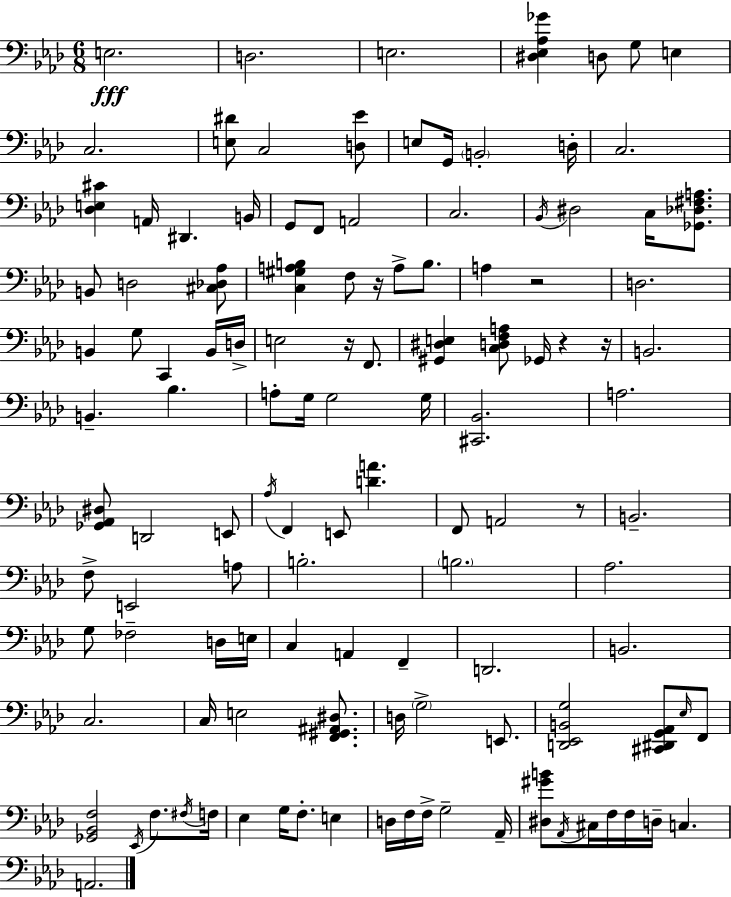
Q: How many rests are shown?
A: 6